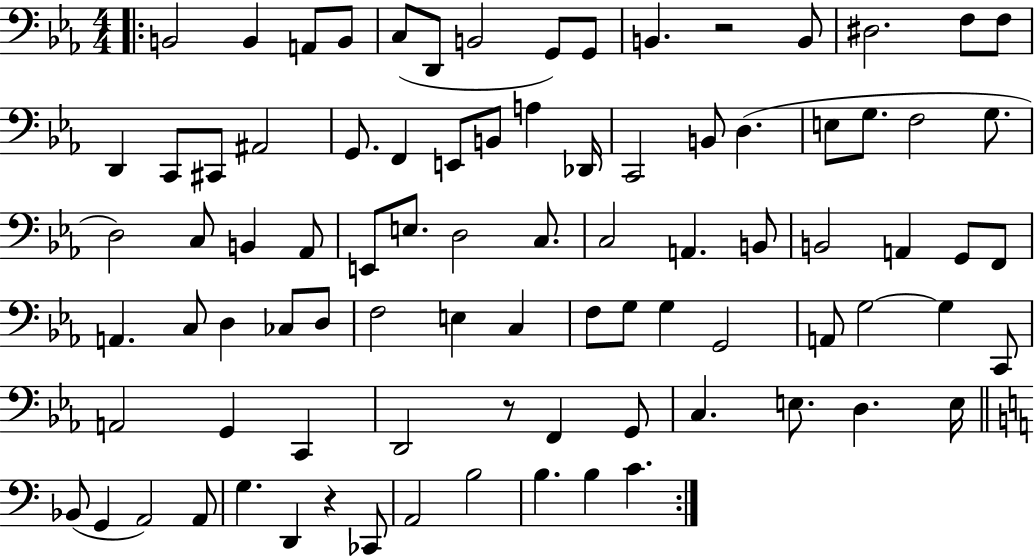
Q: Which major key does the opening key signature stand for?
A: Eb major